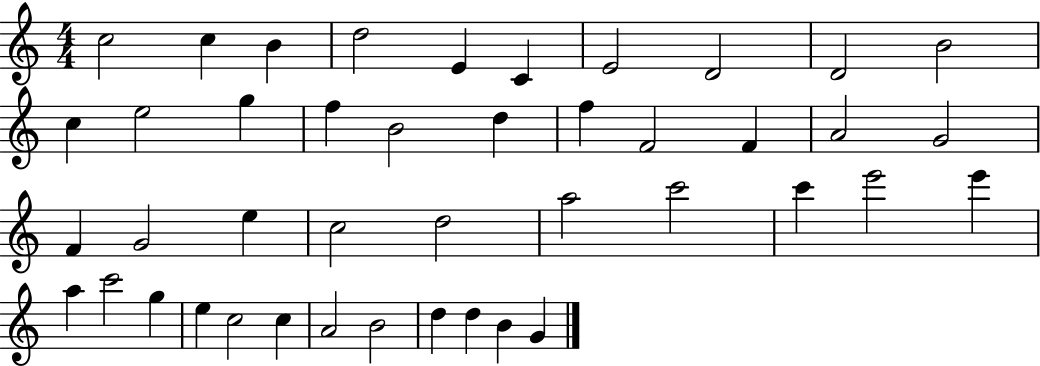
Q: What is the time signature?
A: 4/4